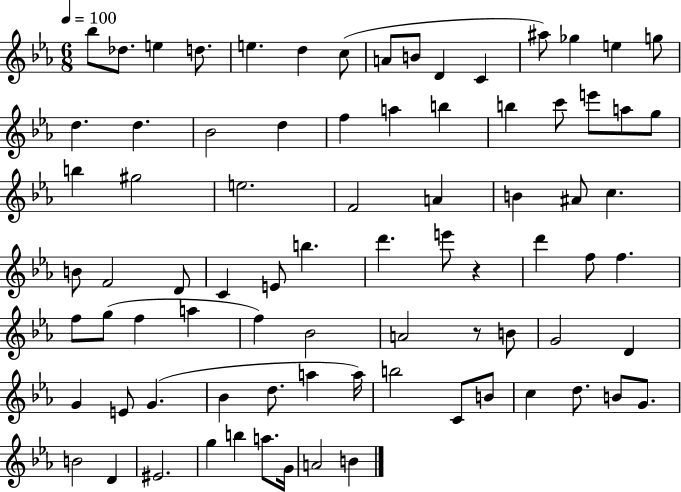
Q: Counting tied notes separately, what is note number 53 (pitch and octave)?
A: A4